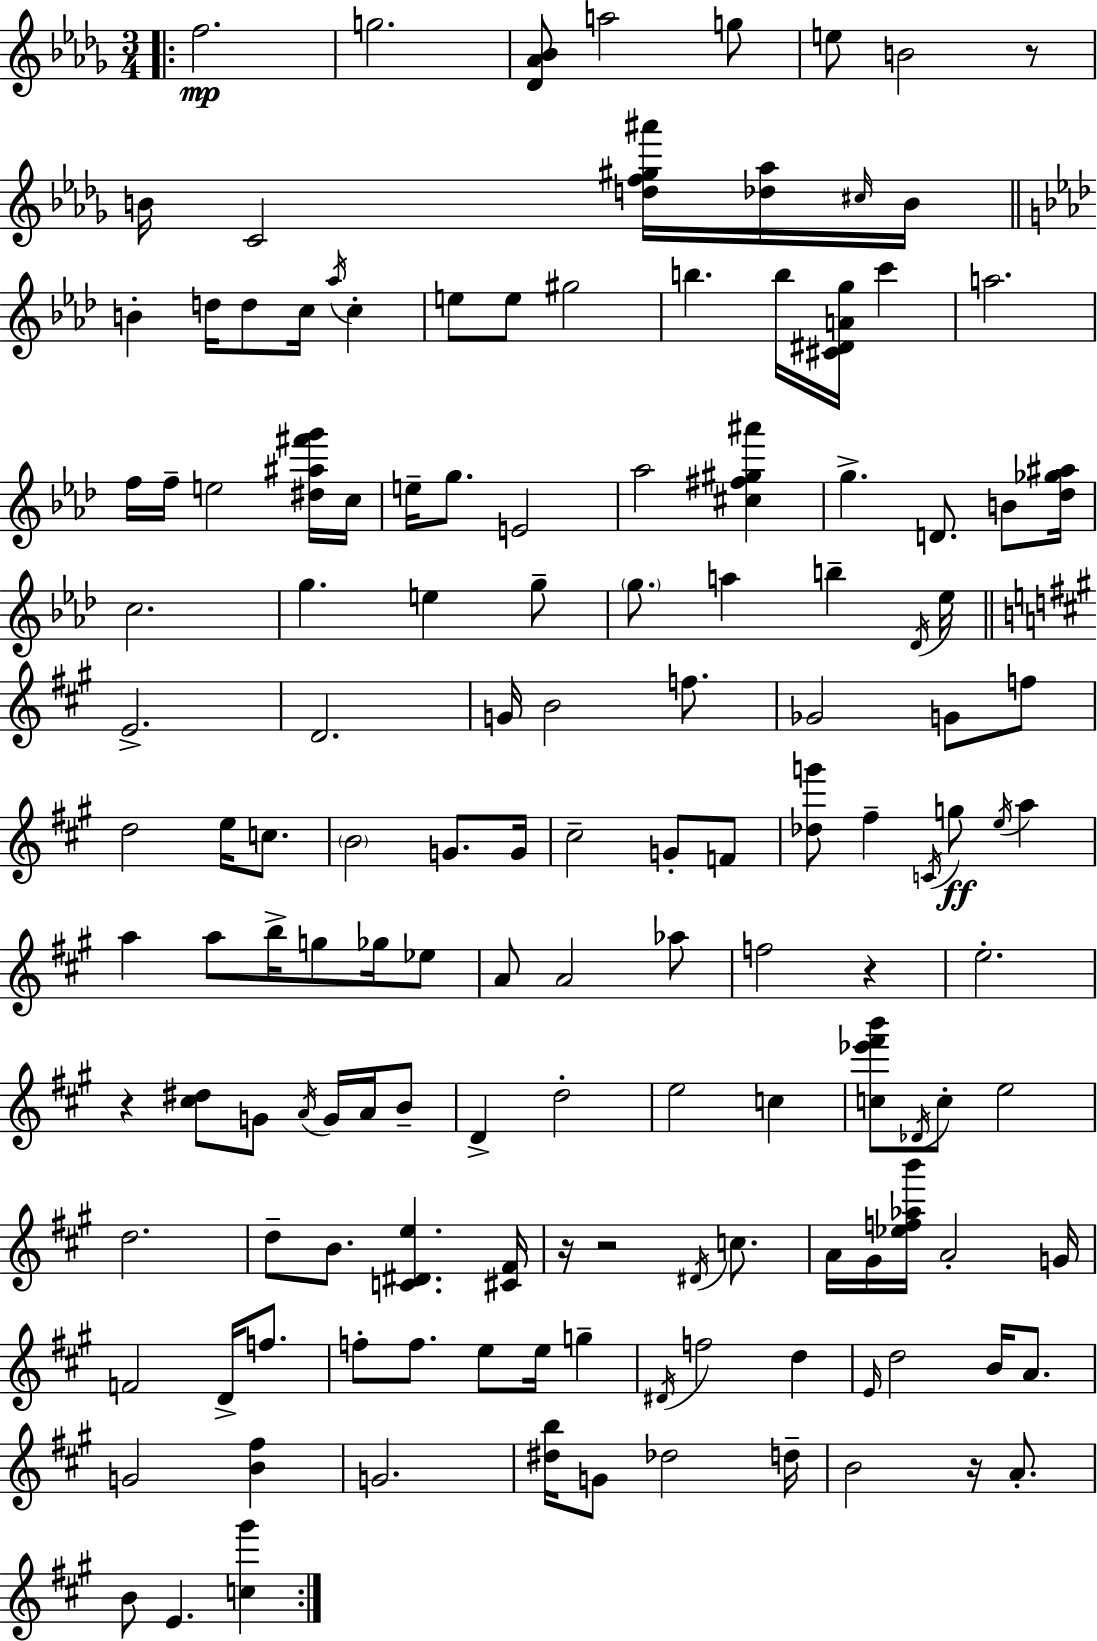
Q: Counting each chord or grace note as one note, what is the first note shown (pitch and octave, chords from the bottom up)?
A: F5